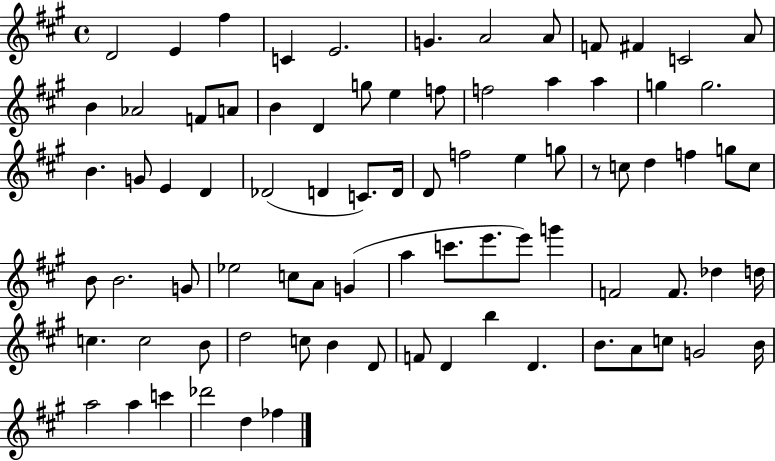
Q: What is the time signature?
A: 4/4